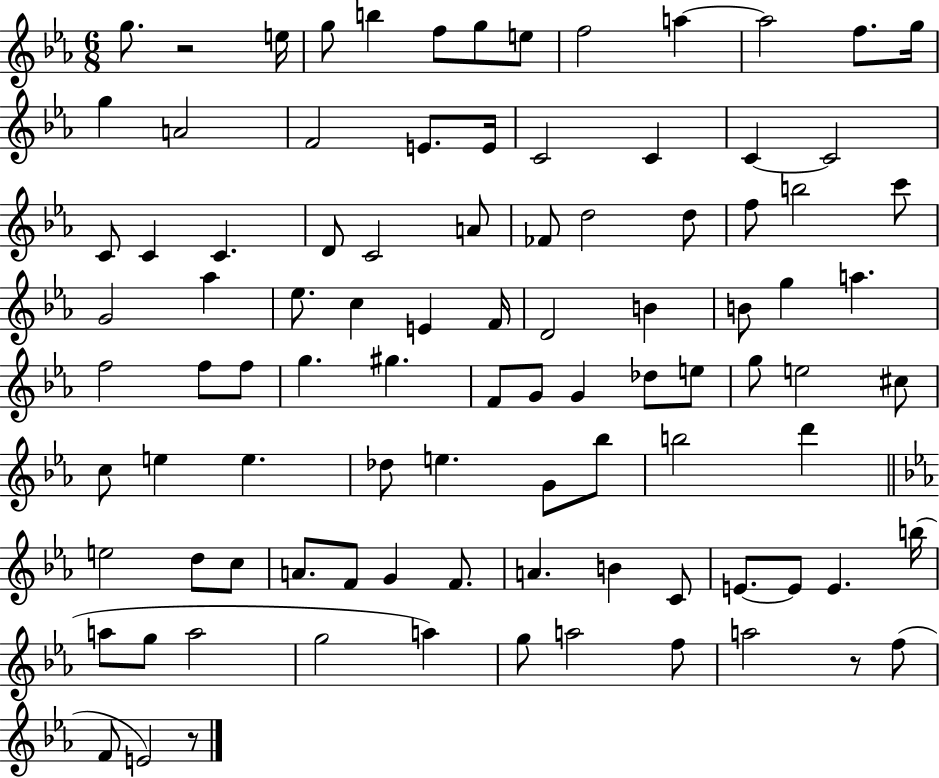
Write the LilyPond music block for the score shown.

{
  \clef treble
  \numericTimeSignature
  \time 6/8
  \key ees \major
  g''8. r2 e''16 | g''8 b''4 f''8 g''8 e''8 | f''2 a''4~ | a''2 f''8. g''16 | \break g''4 a'2 | f'2 e'8. e'16 | c'2 c'4 | c'4~ c'2 | \break c'8 c'4 c'4. | d'8 c'2 a'8 | fes'8 d''2 d''8 | f''8 b''2 c'''8 | \break g'2 aes''4 | ees''8. c''4 e'4 f'16 | d'2 b'4 | b'8 g''4 a''4. | \break f''2 f''8 f''8 | g''4. gis''4. | f'8 g'8 g'4 des''8 e''8 | g''8 e''2 cis''8 | \break c''8 e''4 e''4. | des''8 e''4. g'8 bes''8 | b''2 d'''4 | \bar "||" \break \key ees \major e''2 d''8 c''8 | a'8. f'8 g'4 f'8. | a'4. b'4 c'8 | e'8.~ e'8 e'4. b''16( | \break a''8 g''8 a''2 | g''2 a''4) | g''8 a''2 f''8 | a''2 r8 f''8( | \break f'8 e'2) r8 | \bar "|."
}